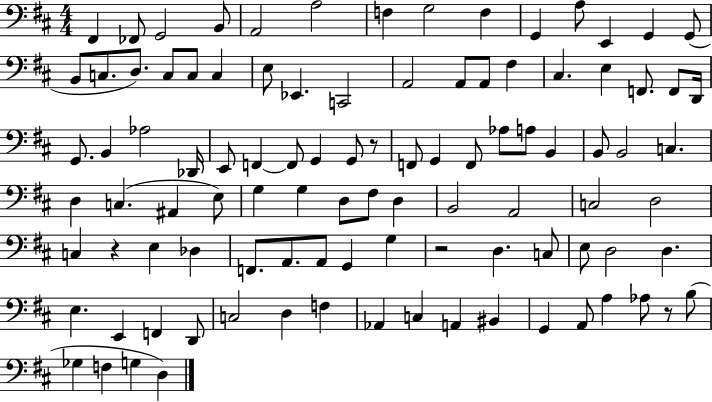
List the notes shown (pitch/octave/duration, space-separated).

F#2/q Fb2/e G2/h B2/e A2/h A3/h F3/q G3/h F3/q G2/q A3/e E2/q G2/q G2/e B2/e C3/e. D3/e. C3/e C3/e C3/q E3/e Eb2/q. C2/h A2/h A2/e A2/e F#3/q C#3/q. E3/q F2/e. F2/e D2/s G2/e. B2/q Ab3/h Db2/s E2/e F2/q F2/e G2/q G2/e R/e F2/e G2/q F2/e Ab3/e A3/e B2/q B2/e B2/h C3/q. D3/q C3/q. A#2/q E3/e G3/q G3/q D3/e F#3/e D3/q B2/h A2/h C3/h D3/h C3/q R/q E3/q Db3/q F2/e. A2/e. A2/e G2/q G3/q R/h D3/q. C3/e E3/e D3/h D3/q. E3/q. E2/q F2/q D2/e C3/h D3/q F3/q Ab2/q C3/q A2/q B#2/q G2/q A2/e A3/q Ab3/e R/e B3/e Gb3/q F3/q G3/q D3/q